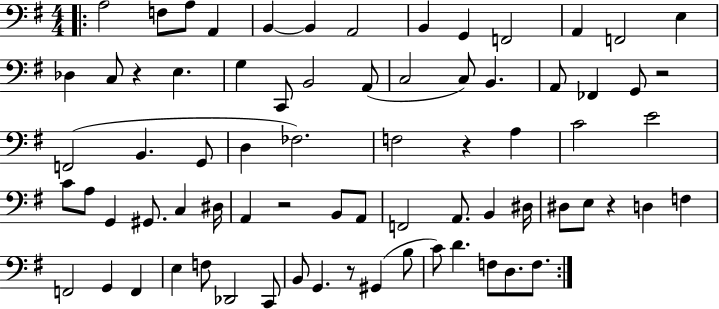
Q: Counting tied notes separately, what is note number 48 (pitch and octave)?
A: D#3